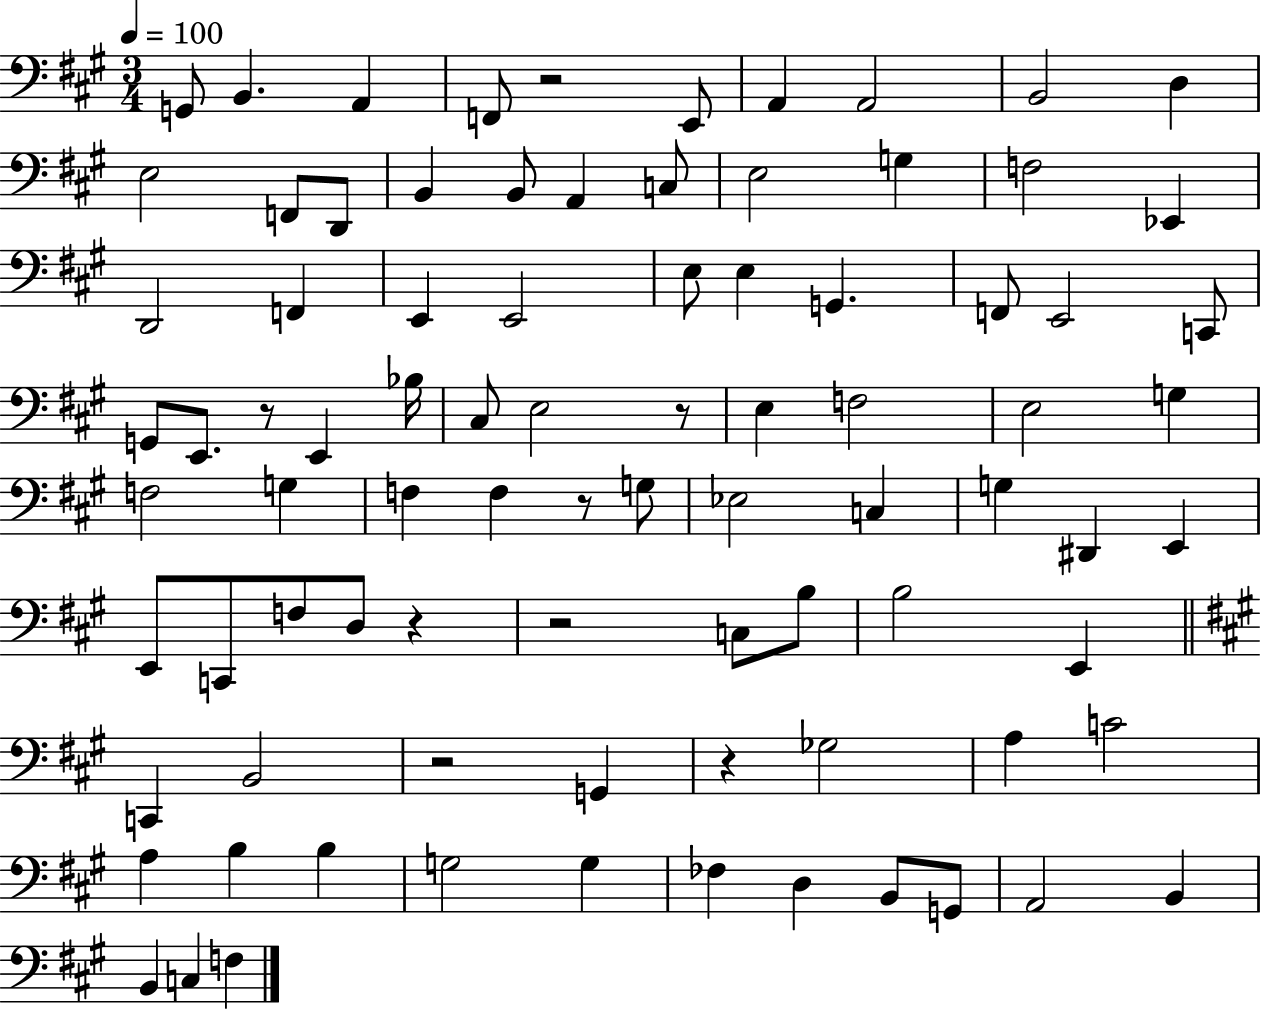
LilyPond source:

{
  \clef bass
  \numericTimeSignature
  \time 3/4
  \key a \major
  \tempo 4 = 100
  g,8 b,4. a,4 | f,8 r2 e,8 | a,4 a,2 | b,2 d4 | \break e2 f,8 d,8 | b,4 b,8 a,4 c8 | e2 g4 | f2 ees,4 | \break d,2 f,4 | e,4 e,2 | e8 e4 g,4. | f,8 e,2 c,8 | \break g,8 e,8. r8 e,4 bes16 | cis8 e2 r8 | e4 f2 | e2 g4 | \break f2 g4 | f4 f4 r8 g8 | ees2 c4 | g4 dis,4 e,4 | \break e,8 c,8 f8 d8 r4 | r2 c8 b8 | b2 e,4 | \bar "||" \break \key a \major c,4 b,2 | r2 g,4 | r4 ges2 | a4 c'2 | \break a4 b4 b4 | g2 g4 | fes4 d4 b,8 g,8 | a,2 b,4 | \break b,4 c4 f4 | \bar "|."
}